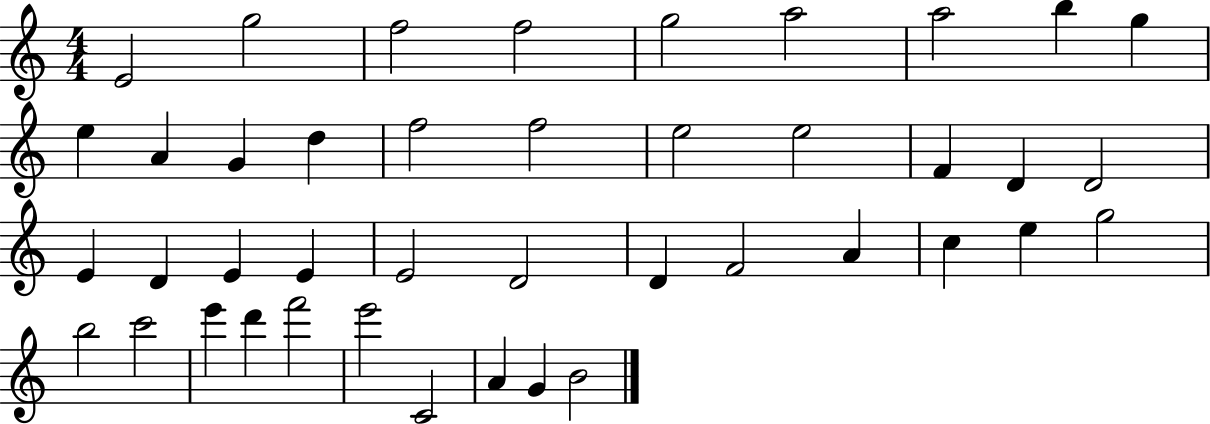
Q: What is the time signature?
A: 4/4